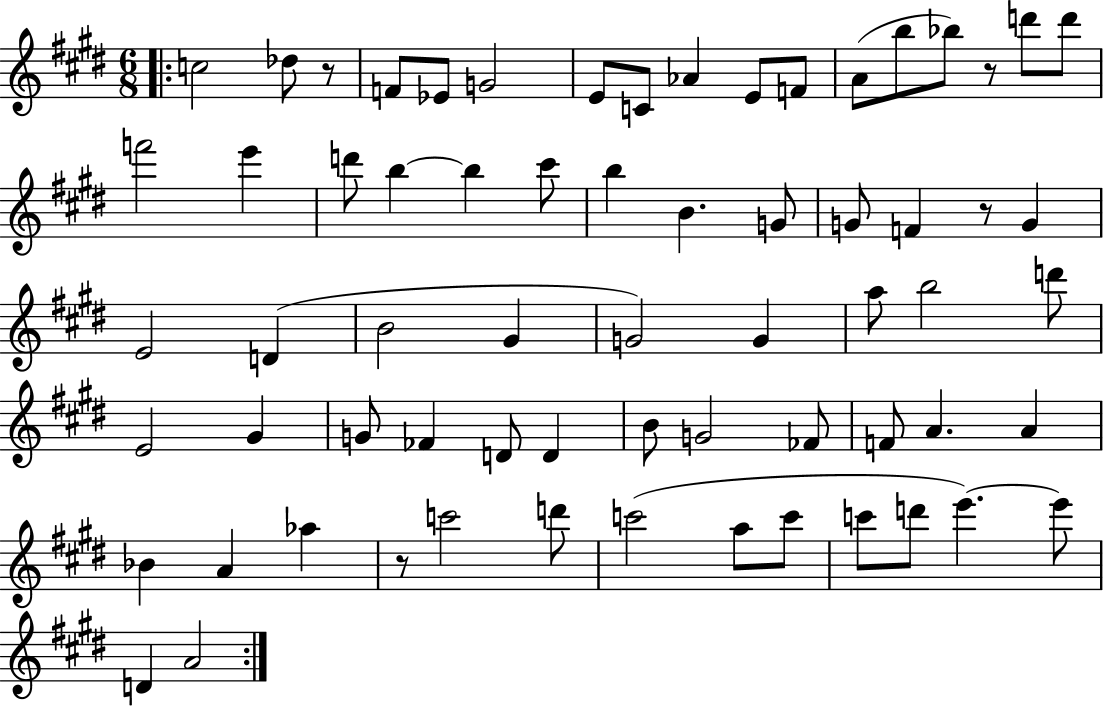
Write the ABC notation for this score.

X:1
T:
M:6/8
L:1/8
K:E
|: =c4 _d z | =F _E =G4 | E =C _A2 E =F | (A b _b) z =d' =d' |
=f'4 e'2 | =d' b2- b2 c' | b2 B3 =G | =G =F2 z =G2 |
E4 (=D2 | B4 G2 | =G4) =G2 | a b4 =d' |
E4 G2 | =G _F2 =D =D2 | B =G4 _F | =F A3 A2 |
_B2 A2 _a2 | z =c'4 =d' | (=c'4 a =c' | =c' =d' e'3-) e' |
=D2 A4 :|